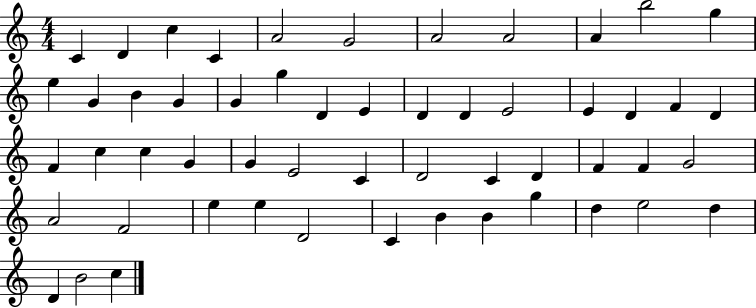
C4/q D4/q C5/q C4/q A4/h G4/h A4/h A4/h A4/q B5/h G5/q E5/q G4/q B4/q G4/q G4/q G5/q D4/q E4/q D4/q D4/q E4/h E4/q D4/q F4/q D4/q F4/q C5/q C5/q G4/q G4/q E4/h C4/q D4/h C4/q D4/q F4/q F4/q G4/h A4/h F4/h E5/q E5/q D4/h C4/q B4/q B4/q G5/q D5/q E5/h D5/q D4/q B4/h C5/q